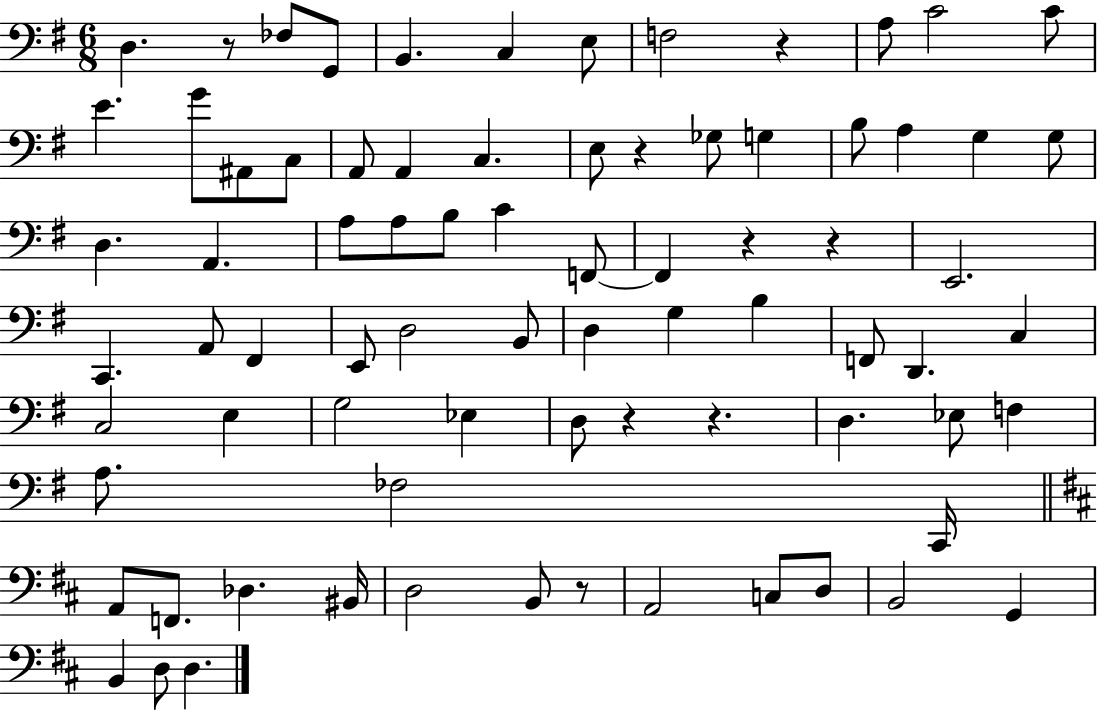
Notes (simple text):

D3/q. R/e Fb3/e G2/e B2/q. C3/q E3/e F3/h R/q A3/e C4/h C4/e E4/q. G4/e A#2/e C3/e A2/e A2/q C3/q. E3/e R/q Gb3/e G3/q B3/e A3/q G3/q G3/e D3/q. A2/q. A3/e A3/e B3/e C4/q F2/e F2/q R/q R/q E2/h. C2/q. A2/e F#2/q E2/e D3/h B2/e D3/q G3/q B3/q F2/e D2/q. C3/q C3/h E3/q G3/h Eb3/q D3/e R/q R/q. D3/q. Eb3/e F3/q A3/e. Fb3/h C2/s A2/e F2/e. Db3/q. B#2/s D3/h B2/e R/e A2/h C3/e D3/e B2/h G2/q B2/q D3/e D3/q.